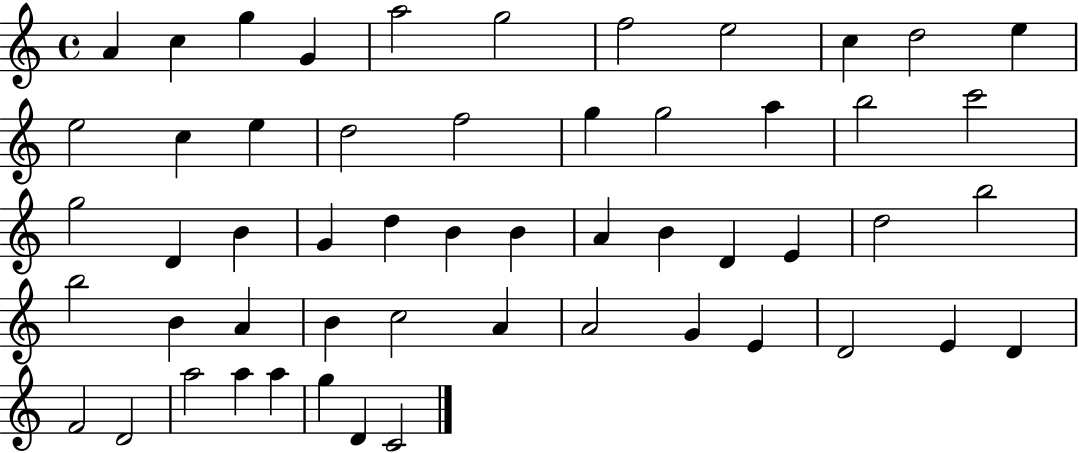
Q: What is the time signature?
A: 4/4